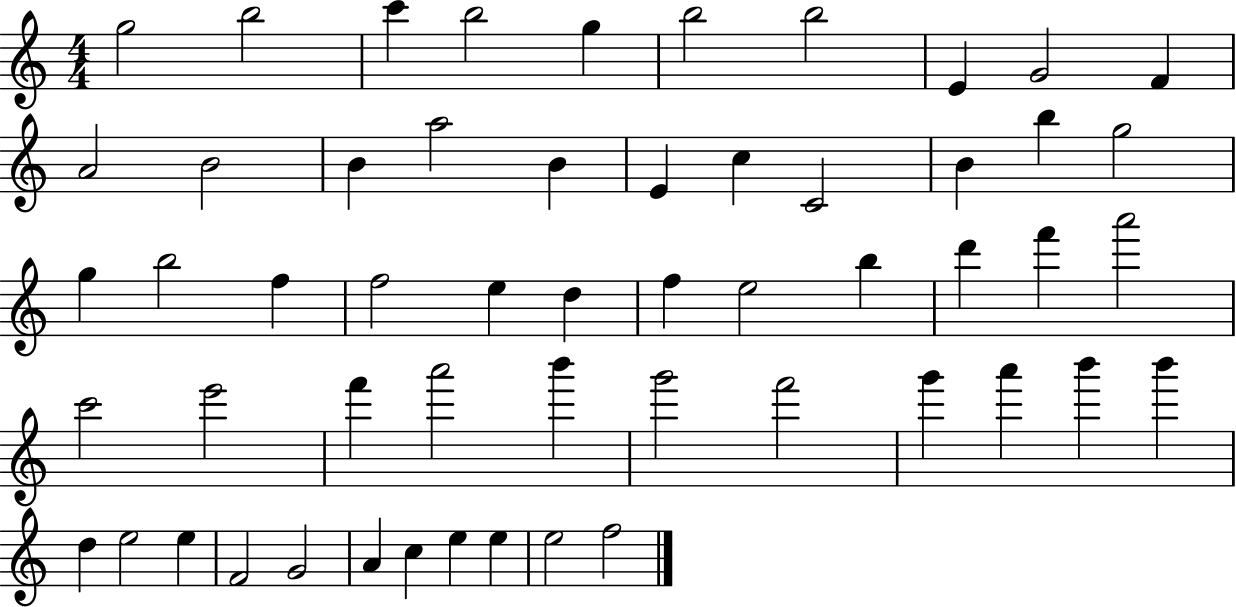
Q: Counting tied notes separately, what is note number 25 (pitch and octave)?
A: F5